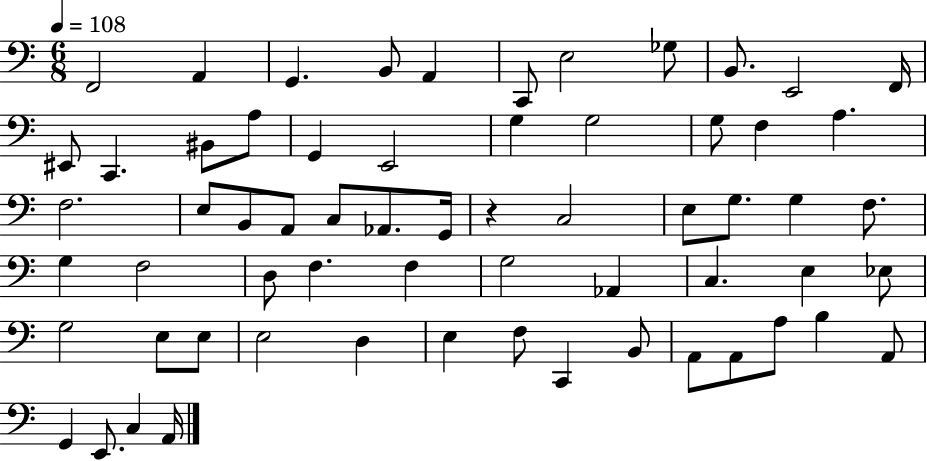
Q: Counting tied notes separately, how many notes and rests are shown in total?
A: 63